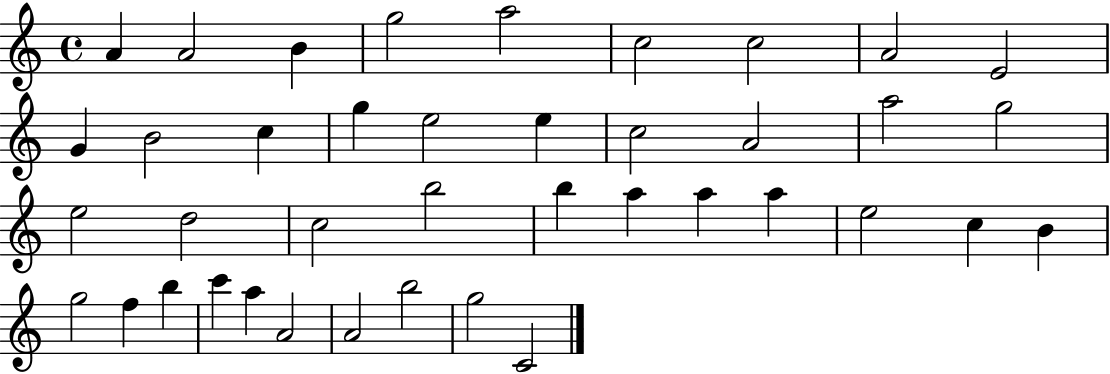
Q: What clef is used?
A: treble